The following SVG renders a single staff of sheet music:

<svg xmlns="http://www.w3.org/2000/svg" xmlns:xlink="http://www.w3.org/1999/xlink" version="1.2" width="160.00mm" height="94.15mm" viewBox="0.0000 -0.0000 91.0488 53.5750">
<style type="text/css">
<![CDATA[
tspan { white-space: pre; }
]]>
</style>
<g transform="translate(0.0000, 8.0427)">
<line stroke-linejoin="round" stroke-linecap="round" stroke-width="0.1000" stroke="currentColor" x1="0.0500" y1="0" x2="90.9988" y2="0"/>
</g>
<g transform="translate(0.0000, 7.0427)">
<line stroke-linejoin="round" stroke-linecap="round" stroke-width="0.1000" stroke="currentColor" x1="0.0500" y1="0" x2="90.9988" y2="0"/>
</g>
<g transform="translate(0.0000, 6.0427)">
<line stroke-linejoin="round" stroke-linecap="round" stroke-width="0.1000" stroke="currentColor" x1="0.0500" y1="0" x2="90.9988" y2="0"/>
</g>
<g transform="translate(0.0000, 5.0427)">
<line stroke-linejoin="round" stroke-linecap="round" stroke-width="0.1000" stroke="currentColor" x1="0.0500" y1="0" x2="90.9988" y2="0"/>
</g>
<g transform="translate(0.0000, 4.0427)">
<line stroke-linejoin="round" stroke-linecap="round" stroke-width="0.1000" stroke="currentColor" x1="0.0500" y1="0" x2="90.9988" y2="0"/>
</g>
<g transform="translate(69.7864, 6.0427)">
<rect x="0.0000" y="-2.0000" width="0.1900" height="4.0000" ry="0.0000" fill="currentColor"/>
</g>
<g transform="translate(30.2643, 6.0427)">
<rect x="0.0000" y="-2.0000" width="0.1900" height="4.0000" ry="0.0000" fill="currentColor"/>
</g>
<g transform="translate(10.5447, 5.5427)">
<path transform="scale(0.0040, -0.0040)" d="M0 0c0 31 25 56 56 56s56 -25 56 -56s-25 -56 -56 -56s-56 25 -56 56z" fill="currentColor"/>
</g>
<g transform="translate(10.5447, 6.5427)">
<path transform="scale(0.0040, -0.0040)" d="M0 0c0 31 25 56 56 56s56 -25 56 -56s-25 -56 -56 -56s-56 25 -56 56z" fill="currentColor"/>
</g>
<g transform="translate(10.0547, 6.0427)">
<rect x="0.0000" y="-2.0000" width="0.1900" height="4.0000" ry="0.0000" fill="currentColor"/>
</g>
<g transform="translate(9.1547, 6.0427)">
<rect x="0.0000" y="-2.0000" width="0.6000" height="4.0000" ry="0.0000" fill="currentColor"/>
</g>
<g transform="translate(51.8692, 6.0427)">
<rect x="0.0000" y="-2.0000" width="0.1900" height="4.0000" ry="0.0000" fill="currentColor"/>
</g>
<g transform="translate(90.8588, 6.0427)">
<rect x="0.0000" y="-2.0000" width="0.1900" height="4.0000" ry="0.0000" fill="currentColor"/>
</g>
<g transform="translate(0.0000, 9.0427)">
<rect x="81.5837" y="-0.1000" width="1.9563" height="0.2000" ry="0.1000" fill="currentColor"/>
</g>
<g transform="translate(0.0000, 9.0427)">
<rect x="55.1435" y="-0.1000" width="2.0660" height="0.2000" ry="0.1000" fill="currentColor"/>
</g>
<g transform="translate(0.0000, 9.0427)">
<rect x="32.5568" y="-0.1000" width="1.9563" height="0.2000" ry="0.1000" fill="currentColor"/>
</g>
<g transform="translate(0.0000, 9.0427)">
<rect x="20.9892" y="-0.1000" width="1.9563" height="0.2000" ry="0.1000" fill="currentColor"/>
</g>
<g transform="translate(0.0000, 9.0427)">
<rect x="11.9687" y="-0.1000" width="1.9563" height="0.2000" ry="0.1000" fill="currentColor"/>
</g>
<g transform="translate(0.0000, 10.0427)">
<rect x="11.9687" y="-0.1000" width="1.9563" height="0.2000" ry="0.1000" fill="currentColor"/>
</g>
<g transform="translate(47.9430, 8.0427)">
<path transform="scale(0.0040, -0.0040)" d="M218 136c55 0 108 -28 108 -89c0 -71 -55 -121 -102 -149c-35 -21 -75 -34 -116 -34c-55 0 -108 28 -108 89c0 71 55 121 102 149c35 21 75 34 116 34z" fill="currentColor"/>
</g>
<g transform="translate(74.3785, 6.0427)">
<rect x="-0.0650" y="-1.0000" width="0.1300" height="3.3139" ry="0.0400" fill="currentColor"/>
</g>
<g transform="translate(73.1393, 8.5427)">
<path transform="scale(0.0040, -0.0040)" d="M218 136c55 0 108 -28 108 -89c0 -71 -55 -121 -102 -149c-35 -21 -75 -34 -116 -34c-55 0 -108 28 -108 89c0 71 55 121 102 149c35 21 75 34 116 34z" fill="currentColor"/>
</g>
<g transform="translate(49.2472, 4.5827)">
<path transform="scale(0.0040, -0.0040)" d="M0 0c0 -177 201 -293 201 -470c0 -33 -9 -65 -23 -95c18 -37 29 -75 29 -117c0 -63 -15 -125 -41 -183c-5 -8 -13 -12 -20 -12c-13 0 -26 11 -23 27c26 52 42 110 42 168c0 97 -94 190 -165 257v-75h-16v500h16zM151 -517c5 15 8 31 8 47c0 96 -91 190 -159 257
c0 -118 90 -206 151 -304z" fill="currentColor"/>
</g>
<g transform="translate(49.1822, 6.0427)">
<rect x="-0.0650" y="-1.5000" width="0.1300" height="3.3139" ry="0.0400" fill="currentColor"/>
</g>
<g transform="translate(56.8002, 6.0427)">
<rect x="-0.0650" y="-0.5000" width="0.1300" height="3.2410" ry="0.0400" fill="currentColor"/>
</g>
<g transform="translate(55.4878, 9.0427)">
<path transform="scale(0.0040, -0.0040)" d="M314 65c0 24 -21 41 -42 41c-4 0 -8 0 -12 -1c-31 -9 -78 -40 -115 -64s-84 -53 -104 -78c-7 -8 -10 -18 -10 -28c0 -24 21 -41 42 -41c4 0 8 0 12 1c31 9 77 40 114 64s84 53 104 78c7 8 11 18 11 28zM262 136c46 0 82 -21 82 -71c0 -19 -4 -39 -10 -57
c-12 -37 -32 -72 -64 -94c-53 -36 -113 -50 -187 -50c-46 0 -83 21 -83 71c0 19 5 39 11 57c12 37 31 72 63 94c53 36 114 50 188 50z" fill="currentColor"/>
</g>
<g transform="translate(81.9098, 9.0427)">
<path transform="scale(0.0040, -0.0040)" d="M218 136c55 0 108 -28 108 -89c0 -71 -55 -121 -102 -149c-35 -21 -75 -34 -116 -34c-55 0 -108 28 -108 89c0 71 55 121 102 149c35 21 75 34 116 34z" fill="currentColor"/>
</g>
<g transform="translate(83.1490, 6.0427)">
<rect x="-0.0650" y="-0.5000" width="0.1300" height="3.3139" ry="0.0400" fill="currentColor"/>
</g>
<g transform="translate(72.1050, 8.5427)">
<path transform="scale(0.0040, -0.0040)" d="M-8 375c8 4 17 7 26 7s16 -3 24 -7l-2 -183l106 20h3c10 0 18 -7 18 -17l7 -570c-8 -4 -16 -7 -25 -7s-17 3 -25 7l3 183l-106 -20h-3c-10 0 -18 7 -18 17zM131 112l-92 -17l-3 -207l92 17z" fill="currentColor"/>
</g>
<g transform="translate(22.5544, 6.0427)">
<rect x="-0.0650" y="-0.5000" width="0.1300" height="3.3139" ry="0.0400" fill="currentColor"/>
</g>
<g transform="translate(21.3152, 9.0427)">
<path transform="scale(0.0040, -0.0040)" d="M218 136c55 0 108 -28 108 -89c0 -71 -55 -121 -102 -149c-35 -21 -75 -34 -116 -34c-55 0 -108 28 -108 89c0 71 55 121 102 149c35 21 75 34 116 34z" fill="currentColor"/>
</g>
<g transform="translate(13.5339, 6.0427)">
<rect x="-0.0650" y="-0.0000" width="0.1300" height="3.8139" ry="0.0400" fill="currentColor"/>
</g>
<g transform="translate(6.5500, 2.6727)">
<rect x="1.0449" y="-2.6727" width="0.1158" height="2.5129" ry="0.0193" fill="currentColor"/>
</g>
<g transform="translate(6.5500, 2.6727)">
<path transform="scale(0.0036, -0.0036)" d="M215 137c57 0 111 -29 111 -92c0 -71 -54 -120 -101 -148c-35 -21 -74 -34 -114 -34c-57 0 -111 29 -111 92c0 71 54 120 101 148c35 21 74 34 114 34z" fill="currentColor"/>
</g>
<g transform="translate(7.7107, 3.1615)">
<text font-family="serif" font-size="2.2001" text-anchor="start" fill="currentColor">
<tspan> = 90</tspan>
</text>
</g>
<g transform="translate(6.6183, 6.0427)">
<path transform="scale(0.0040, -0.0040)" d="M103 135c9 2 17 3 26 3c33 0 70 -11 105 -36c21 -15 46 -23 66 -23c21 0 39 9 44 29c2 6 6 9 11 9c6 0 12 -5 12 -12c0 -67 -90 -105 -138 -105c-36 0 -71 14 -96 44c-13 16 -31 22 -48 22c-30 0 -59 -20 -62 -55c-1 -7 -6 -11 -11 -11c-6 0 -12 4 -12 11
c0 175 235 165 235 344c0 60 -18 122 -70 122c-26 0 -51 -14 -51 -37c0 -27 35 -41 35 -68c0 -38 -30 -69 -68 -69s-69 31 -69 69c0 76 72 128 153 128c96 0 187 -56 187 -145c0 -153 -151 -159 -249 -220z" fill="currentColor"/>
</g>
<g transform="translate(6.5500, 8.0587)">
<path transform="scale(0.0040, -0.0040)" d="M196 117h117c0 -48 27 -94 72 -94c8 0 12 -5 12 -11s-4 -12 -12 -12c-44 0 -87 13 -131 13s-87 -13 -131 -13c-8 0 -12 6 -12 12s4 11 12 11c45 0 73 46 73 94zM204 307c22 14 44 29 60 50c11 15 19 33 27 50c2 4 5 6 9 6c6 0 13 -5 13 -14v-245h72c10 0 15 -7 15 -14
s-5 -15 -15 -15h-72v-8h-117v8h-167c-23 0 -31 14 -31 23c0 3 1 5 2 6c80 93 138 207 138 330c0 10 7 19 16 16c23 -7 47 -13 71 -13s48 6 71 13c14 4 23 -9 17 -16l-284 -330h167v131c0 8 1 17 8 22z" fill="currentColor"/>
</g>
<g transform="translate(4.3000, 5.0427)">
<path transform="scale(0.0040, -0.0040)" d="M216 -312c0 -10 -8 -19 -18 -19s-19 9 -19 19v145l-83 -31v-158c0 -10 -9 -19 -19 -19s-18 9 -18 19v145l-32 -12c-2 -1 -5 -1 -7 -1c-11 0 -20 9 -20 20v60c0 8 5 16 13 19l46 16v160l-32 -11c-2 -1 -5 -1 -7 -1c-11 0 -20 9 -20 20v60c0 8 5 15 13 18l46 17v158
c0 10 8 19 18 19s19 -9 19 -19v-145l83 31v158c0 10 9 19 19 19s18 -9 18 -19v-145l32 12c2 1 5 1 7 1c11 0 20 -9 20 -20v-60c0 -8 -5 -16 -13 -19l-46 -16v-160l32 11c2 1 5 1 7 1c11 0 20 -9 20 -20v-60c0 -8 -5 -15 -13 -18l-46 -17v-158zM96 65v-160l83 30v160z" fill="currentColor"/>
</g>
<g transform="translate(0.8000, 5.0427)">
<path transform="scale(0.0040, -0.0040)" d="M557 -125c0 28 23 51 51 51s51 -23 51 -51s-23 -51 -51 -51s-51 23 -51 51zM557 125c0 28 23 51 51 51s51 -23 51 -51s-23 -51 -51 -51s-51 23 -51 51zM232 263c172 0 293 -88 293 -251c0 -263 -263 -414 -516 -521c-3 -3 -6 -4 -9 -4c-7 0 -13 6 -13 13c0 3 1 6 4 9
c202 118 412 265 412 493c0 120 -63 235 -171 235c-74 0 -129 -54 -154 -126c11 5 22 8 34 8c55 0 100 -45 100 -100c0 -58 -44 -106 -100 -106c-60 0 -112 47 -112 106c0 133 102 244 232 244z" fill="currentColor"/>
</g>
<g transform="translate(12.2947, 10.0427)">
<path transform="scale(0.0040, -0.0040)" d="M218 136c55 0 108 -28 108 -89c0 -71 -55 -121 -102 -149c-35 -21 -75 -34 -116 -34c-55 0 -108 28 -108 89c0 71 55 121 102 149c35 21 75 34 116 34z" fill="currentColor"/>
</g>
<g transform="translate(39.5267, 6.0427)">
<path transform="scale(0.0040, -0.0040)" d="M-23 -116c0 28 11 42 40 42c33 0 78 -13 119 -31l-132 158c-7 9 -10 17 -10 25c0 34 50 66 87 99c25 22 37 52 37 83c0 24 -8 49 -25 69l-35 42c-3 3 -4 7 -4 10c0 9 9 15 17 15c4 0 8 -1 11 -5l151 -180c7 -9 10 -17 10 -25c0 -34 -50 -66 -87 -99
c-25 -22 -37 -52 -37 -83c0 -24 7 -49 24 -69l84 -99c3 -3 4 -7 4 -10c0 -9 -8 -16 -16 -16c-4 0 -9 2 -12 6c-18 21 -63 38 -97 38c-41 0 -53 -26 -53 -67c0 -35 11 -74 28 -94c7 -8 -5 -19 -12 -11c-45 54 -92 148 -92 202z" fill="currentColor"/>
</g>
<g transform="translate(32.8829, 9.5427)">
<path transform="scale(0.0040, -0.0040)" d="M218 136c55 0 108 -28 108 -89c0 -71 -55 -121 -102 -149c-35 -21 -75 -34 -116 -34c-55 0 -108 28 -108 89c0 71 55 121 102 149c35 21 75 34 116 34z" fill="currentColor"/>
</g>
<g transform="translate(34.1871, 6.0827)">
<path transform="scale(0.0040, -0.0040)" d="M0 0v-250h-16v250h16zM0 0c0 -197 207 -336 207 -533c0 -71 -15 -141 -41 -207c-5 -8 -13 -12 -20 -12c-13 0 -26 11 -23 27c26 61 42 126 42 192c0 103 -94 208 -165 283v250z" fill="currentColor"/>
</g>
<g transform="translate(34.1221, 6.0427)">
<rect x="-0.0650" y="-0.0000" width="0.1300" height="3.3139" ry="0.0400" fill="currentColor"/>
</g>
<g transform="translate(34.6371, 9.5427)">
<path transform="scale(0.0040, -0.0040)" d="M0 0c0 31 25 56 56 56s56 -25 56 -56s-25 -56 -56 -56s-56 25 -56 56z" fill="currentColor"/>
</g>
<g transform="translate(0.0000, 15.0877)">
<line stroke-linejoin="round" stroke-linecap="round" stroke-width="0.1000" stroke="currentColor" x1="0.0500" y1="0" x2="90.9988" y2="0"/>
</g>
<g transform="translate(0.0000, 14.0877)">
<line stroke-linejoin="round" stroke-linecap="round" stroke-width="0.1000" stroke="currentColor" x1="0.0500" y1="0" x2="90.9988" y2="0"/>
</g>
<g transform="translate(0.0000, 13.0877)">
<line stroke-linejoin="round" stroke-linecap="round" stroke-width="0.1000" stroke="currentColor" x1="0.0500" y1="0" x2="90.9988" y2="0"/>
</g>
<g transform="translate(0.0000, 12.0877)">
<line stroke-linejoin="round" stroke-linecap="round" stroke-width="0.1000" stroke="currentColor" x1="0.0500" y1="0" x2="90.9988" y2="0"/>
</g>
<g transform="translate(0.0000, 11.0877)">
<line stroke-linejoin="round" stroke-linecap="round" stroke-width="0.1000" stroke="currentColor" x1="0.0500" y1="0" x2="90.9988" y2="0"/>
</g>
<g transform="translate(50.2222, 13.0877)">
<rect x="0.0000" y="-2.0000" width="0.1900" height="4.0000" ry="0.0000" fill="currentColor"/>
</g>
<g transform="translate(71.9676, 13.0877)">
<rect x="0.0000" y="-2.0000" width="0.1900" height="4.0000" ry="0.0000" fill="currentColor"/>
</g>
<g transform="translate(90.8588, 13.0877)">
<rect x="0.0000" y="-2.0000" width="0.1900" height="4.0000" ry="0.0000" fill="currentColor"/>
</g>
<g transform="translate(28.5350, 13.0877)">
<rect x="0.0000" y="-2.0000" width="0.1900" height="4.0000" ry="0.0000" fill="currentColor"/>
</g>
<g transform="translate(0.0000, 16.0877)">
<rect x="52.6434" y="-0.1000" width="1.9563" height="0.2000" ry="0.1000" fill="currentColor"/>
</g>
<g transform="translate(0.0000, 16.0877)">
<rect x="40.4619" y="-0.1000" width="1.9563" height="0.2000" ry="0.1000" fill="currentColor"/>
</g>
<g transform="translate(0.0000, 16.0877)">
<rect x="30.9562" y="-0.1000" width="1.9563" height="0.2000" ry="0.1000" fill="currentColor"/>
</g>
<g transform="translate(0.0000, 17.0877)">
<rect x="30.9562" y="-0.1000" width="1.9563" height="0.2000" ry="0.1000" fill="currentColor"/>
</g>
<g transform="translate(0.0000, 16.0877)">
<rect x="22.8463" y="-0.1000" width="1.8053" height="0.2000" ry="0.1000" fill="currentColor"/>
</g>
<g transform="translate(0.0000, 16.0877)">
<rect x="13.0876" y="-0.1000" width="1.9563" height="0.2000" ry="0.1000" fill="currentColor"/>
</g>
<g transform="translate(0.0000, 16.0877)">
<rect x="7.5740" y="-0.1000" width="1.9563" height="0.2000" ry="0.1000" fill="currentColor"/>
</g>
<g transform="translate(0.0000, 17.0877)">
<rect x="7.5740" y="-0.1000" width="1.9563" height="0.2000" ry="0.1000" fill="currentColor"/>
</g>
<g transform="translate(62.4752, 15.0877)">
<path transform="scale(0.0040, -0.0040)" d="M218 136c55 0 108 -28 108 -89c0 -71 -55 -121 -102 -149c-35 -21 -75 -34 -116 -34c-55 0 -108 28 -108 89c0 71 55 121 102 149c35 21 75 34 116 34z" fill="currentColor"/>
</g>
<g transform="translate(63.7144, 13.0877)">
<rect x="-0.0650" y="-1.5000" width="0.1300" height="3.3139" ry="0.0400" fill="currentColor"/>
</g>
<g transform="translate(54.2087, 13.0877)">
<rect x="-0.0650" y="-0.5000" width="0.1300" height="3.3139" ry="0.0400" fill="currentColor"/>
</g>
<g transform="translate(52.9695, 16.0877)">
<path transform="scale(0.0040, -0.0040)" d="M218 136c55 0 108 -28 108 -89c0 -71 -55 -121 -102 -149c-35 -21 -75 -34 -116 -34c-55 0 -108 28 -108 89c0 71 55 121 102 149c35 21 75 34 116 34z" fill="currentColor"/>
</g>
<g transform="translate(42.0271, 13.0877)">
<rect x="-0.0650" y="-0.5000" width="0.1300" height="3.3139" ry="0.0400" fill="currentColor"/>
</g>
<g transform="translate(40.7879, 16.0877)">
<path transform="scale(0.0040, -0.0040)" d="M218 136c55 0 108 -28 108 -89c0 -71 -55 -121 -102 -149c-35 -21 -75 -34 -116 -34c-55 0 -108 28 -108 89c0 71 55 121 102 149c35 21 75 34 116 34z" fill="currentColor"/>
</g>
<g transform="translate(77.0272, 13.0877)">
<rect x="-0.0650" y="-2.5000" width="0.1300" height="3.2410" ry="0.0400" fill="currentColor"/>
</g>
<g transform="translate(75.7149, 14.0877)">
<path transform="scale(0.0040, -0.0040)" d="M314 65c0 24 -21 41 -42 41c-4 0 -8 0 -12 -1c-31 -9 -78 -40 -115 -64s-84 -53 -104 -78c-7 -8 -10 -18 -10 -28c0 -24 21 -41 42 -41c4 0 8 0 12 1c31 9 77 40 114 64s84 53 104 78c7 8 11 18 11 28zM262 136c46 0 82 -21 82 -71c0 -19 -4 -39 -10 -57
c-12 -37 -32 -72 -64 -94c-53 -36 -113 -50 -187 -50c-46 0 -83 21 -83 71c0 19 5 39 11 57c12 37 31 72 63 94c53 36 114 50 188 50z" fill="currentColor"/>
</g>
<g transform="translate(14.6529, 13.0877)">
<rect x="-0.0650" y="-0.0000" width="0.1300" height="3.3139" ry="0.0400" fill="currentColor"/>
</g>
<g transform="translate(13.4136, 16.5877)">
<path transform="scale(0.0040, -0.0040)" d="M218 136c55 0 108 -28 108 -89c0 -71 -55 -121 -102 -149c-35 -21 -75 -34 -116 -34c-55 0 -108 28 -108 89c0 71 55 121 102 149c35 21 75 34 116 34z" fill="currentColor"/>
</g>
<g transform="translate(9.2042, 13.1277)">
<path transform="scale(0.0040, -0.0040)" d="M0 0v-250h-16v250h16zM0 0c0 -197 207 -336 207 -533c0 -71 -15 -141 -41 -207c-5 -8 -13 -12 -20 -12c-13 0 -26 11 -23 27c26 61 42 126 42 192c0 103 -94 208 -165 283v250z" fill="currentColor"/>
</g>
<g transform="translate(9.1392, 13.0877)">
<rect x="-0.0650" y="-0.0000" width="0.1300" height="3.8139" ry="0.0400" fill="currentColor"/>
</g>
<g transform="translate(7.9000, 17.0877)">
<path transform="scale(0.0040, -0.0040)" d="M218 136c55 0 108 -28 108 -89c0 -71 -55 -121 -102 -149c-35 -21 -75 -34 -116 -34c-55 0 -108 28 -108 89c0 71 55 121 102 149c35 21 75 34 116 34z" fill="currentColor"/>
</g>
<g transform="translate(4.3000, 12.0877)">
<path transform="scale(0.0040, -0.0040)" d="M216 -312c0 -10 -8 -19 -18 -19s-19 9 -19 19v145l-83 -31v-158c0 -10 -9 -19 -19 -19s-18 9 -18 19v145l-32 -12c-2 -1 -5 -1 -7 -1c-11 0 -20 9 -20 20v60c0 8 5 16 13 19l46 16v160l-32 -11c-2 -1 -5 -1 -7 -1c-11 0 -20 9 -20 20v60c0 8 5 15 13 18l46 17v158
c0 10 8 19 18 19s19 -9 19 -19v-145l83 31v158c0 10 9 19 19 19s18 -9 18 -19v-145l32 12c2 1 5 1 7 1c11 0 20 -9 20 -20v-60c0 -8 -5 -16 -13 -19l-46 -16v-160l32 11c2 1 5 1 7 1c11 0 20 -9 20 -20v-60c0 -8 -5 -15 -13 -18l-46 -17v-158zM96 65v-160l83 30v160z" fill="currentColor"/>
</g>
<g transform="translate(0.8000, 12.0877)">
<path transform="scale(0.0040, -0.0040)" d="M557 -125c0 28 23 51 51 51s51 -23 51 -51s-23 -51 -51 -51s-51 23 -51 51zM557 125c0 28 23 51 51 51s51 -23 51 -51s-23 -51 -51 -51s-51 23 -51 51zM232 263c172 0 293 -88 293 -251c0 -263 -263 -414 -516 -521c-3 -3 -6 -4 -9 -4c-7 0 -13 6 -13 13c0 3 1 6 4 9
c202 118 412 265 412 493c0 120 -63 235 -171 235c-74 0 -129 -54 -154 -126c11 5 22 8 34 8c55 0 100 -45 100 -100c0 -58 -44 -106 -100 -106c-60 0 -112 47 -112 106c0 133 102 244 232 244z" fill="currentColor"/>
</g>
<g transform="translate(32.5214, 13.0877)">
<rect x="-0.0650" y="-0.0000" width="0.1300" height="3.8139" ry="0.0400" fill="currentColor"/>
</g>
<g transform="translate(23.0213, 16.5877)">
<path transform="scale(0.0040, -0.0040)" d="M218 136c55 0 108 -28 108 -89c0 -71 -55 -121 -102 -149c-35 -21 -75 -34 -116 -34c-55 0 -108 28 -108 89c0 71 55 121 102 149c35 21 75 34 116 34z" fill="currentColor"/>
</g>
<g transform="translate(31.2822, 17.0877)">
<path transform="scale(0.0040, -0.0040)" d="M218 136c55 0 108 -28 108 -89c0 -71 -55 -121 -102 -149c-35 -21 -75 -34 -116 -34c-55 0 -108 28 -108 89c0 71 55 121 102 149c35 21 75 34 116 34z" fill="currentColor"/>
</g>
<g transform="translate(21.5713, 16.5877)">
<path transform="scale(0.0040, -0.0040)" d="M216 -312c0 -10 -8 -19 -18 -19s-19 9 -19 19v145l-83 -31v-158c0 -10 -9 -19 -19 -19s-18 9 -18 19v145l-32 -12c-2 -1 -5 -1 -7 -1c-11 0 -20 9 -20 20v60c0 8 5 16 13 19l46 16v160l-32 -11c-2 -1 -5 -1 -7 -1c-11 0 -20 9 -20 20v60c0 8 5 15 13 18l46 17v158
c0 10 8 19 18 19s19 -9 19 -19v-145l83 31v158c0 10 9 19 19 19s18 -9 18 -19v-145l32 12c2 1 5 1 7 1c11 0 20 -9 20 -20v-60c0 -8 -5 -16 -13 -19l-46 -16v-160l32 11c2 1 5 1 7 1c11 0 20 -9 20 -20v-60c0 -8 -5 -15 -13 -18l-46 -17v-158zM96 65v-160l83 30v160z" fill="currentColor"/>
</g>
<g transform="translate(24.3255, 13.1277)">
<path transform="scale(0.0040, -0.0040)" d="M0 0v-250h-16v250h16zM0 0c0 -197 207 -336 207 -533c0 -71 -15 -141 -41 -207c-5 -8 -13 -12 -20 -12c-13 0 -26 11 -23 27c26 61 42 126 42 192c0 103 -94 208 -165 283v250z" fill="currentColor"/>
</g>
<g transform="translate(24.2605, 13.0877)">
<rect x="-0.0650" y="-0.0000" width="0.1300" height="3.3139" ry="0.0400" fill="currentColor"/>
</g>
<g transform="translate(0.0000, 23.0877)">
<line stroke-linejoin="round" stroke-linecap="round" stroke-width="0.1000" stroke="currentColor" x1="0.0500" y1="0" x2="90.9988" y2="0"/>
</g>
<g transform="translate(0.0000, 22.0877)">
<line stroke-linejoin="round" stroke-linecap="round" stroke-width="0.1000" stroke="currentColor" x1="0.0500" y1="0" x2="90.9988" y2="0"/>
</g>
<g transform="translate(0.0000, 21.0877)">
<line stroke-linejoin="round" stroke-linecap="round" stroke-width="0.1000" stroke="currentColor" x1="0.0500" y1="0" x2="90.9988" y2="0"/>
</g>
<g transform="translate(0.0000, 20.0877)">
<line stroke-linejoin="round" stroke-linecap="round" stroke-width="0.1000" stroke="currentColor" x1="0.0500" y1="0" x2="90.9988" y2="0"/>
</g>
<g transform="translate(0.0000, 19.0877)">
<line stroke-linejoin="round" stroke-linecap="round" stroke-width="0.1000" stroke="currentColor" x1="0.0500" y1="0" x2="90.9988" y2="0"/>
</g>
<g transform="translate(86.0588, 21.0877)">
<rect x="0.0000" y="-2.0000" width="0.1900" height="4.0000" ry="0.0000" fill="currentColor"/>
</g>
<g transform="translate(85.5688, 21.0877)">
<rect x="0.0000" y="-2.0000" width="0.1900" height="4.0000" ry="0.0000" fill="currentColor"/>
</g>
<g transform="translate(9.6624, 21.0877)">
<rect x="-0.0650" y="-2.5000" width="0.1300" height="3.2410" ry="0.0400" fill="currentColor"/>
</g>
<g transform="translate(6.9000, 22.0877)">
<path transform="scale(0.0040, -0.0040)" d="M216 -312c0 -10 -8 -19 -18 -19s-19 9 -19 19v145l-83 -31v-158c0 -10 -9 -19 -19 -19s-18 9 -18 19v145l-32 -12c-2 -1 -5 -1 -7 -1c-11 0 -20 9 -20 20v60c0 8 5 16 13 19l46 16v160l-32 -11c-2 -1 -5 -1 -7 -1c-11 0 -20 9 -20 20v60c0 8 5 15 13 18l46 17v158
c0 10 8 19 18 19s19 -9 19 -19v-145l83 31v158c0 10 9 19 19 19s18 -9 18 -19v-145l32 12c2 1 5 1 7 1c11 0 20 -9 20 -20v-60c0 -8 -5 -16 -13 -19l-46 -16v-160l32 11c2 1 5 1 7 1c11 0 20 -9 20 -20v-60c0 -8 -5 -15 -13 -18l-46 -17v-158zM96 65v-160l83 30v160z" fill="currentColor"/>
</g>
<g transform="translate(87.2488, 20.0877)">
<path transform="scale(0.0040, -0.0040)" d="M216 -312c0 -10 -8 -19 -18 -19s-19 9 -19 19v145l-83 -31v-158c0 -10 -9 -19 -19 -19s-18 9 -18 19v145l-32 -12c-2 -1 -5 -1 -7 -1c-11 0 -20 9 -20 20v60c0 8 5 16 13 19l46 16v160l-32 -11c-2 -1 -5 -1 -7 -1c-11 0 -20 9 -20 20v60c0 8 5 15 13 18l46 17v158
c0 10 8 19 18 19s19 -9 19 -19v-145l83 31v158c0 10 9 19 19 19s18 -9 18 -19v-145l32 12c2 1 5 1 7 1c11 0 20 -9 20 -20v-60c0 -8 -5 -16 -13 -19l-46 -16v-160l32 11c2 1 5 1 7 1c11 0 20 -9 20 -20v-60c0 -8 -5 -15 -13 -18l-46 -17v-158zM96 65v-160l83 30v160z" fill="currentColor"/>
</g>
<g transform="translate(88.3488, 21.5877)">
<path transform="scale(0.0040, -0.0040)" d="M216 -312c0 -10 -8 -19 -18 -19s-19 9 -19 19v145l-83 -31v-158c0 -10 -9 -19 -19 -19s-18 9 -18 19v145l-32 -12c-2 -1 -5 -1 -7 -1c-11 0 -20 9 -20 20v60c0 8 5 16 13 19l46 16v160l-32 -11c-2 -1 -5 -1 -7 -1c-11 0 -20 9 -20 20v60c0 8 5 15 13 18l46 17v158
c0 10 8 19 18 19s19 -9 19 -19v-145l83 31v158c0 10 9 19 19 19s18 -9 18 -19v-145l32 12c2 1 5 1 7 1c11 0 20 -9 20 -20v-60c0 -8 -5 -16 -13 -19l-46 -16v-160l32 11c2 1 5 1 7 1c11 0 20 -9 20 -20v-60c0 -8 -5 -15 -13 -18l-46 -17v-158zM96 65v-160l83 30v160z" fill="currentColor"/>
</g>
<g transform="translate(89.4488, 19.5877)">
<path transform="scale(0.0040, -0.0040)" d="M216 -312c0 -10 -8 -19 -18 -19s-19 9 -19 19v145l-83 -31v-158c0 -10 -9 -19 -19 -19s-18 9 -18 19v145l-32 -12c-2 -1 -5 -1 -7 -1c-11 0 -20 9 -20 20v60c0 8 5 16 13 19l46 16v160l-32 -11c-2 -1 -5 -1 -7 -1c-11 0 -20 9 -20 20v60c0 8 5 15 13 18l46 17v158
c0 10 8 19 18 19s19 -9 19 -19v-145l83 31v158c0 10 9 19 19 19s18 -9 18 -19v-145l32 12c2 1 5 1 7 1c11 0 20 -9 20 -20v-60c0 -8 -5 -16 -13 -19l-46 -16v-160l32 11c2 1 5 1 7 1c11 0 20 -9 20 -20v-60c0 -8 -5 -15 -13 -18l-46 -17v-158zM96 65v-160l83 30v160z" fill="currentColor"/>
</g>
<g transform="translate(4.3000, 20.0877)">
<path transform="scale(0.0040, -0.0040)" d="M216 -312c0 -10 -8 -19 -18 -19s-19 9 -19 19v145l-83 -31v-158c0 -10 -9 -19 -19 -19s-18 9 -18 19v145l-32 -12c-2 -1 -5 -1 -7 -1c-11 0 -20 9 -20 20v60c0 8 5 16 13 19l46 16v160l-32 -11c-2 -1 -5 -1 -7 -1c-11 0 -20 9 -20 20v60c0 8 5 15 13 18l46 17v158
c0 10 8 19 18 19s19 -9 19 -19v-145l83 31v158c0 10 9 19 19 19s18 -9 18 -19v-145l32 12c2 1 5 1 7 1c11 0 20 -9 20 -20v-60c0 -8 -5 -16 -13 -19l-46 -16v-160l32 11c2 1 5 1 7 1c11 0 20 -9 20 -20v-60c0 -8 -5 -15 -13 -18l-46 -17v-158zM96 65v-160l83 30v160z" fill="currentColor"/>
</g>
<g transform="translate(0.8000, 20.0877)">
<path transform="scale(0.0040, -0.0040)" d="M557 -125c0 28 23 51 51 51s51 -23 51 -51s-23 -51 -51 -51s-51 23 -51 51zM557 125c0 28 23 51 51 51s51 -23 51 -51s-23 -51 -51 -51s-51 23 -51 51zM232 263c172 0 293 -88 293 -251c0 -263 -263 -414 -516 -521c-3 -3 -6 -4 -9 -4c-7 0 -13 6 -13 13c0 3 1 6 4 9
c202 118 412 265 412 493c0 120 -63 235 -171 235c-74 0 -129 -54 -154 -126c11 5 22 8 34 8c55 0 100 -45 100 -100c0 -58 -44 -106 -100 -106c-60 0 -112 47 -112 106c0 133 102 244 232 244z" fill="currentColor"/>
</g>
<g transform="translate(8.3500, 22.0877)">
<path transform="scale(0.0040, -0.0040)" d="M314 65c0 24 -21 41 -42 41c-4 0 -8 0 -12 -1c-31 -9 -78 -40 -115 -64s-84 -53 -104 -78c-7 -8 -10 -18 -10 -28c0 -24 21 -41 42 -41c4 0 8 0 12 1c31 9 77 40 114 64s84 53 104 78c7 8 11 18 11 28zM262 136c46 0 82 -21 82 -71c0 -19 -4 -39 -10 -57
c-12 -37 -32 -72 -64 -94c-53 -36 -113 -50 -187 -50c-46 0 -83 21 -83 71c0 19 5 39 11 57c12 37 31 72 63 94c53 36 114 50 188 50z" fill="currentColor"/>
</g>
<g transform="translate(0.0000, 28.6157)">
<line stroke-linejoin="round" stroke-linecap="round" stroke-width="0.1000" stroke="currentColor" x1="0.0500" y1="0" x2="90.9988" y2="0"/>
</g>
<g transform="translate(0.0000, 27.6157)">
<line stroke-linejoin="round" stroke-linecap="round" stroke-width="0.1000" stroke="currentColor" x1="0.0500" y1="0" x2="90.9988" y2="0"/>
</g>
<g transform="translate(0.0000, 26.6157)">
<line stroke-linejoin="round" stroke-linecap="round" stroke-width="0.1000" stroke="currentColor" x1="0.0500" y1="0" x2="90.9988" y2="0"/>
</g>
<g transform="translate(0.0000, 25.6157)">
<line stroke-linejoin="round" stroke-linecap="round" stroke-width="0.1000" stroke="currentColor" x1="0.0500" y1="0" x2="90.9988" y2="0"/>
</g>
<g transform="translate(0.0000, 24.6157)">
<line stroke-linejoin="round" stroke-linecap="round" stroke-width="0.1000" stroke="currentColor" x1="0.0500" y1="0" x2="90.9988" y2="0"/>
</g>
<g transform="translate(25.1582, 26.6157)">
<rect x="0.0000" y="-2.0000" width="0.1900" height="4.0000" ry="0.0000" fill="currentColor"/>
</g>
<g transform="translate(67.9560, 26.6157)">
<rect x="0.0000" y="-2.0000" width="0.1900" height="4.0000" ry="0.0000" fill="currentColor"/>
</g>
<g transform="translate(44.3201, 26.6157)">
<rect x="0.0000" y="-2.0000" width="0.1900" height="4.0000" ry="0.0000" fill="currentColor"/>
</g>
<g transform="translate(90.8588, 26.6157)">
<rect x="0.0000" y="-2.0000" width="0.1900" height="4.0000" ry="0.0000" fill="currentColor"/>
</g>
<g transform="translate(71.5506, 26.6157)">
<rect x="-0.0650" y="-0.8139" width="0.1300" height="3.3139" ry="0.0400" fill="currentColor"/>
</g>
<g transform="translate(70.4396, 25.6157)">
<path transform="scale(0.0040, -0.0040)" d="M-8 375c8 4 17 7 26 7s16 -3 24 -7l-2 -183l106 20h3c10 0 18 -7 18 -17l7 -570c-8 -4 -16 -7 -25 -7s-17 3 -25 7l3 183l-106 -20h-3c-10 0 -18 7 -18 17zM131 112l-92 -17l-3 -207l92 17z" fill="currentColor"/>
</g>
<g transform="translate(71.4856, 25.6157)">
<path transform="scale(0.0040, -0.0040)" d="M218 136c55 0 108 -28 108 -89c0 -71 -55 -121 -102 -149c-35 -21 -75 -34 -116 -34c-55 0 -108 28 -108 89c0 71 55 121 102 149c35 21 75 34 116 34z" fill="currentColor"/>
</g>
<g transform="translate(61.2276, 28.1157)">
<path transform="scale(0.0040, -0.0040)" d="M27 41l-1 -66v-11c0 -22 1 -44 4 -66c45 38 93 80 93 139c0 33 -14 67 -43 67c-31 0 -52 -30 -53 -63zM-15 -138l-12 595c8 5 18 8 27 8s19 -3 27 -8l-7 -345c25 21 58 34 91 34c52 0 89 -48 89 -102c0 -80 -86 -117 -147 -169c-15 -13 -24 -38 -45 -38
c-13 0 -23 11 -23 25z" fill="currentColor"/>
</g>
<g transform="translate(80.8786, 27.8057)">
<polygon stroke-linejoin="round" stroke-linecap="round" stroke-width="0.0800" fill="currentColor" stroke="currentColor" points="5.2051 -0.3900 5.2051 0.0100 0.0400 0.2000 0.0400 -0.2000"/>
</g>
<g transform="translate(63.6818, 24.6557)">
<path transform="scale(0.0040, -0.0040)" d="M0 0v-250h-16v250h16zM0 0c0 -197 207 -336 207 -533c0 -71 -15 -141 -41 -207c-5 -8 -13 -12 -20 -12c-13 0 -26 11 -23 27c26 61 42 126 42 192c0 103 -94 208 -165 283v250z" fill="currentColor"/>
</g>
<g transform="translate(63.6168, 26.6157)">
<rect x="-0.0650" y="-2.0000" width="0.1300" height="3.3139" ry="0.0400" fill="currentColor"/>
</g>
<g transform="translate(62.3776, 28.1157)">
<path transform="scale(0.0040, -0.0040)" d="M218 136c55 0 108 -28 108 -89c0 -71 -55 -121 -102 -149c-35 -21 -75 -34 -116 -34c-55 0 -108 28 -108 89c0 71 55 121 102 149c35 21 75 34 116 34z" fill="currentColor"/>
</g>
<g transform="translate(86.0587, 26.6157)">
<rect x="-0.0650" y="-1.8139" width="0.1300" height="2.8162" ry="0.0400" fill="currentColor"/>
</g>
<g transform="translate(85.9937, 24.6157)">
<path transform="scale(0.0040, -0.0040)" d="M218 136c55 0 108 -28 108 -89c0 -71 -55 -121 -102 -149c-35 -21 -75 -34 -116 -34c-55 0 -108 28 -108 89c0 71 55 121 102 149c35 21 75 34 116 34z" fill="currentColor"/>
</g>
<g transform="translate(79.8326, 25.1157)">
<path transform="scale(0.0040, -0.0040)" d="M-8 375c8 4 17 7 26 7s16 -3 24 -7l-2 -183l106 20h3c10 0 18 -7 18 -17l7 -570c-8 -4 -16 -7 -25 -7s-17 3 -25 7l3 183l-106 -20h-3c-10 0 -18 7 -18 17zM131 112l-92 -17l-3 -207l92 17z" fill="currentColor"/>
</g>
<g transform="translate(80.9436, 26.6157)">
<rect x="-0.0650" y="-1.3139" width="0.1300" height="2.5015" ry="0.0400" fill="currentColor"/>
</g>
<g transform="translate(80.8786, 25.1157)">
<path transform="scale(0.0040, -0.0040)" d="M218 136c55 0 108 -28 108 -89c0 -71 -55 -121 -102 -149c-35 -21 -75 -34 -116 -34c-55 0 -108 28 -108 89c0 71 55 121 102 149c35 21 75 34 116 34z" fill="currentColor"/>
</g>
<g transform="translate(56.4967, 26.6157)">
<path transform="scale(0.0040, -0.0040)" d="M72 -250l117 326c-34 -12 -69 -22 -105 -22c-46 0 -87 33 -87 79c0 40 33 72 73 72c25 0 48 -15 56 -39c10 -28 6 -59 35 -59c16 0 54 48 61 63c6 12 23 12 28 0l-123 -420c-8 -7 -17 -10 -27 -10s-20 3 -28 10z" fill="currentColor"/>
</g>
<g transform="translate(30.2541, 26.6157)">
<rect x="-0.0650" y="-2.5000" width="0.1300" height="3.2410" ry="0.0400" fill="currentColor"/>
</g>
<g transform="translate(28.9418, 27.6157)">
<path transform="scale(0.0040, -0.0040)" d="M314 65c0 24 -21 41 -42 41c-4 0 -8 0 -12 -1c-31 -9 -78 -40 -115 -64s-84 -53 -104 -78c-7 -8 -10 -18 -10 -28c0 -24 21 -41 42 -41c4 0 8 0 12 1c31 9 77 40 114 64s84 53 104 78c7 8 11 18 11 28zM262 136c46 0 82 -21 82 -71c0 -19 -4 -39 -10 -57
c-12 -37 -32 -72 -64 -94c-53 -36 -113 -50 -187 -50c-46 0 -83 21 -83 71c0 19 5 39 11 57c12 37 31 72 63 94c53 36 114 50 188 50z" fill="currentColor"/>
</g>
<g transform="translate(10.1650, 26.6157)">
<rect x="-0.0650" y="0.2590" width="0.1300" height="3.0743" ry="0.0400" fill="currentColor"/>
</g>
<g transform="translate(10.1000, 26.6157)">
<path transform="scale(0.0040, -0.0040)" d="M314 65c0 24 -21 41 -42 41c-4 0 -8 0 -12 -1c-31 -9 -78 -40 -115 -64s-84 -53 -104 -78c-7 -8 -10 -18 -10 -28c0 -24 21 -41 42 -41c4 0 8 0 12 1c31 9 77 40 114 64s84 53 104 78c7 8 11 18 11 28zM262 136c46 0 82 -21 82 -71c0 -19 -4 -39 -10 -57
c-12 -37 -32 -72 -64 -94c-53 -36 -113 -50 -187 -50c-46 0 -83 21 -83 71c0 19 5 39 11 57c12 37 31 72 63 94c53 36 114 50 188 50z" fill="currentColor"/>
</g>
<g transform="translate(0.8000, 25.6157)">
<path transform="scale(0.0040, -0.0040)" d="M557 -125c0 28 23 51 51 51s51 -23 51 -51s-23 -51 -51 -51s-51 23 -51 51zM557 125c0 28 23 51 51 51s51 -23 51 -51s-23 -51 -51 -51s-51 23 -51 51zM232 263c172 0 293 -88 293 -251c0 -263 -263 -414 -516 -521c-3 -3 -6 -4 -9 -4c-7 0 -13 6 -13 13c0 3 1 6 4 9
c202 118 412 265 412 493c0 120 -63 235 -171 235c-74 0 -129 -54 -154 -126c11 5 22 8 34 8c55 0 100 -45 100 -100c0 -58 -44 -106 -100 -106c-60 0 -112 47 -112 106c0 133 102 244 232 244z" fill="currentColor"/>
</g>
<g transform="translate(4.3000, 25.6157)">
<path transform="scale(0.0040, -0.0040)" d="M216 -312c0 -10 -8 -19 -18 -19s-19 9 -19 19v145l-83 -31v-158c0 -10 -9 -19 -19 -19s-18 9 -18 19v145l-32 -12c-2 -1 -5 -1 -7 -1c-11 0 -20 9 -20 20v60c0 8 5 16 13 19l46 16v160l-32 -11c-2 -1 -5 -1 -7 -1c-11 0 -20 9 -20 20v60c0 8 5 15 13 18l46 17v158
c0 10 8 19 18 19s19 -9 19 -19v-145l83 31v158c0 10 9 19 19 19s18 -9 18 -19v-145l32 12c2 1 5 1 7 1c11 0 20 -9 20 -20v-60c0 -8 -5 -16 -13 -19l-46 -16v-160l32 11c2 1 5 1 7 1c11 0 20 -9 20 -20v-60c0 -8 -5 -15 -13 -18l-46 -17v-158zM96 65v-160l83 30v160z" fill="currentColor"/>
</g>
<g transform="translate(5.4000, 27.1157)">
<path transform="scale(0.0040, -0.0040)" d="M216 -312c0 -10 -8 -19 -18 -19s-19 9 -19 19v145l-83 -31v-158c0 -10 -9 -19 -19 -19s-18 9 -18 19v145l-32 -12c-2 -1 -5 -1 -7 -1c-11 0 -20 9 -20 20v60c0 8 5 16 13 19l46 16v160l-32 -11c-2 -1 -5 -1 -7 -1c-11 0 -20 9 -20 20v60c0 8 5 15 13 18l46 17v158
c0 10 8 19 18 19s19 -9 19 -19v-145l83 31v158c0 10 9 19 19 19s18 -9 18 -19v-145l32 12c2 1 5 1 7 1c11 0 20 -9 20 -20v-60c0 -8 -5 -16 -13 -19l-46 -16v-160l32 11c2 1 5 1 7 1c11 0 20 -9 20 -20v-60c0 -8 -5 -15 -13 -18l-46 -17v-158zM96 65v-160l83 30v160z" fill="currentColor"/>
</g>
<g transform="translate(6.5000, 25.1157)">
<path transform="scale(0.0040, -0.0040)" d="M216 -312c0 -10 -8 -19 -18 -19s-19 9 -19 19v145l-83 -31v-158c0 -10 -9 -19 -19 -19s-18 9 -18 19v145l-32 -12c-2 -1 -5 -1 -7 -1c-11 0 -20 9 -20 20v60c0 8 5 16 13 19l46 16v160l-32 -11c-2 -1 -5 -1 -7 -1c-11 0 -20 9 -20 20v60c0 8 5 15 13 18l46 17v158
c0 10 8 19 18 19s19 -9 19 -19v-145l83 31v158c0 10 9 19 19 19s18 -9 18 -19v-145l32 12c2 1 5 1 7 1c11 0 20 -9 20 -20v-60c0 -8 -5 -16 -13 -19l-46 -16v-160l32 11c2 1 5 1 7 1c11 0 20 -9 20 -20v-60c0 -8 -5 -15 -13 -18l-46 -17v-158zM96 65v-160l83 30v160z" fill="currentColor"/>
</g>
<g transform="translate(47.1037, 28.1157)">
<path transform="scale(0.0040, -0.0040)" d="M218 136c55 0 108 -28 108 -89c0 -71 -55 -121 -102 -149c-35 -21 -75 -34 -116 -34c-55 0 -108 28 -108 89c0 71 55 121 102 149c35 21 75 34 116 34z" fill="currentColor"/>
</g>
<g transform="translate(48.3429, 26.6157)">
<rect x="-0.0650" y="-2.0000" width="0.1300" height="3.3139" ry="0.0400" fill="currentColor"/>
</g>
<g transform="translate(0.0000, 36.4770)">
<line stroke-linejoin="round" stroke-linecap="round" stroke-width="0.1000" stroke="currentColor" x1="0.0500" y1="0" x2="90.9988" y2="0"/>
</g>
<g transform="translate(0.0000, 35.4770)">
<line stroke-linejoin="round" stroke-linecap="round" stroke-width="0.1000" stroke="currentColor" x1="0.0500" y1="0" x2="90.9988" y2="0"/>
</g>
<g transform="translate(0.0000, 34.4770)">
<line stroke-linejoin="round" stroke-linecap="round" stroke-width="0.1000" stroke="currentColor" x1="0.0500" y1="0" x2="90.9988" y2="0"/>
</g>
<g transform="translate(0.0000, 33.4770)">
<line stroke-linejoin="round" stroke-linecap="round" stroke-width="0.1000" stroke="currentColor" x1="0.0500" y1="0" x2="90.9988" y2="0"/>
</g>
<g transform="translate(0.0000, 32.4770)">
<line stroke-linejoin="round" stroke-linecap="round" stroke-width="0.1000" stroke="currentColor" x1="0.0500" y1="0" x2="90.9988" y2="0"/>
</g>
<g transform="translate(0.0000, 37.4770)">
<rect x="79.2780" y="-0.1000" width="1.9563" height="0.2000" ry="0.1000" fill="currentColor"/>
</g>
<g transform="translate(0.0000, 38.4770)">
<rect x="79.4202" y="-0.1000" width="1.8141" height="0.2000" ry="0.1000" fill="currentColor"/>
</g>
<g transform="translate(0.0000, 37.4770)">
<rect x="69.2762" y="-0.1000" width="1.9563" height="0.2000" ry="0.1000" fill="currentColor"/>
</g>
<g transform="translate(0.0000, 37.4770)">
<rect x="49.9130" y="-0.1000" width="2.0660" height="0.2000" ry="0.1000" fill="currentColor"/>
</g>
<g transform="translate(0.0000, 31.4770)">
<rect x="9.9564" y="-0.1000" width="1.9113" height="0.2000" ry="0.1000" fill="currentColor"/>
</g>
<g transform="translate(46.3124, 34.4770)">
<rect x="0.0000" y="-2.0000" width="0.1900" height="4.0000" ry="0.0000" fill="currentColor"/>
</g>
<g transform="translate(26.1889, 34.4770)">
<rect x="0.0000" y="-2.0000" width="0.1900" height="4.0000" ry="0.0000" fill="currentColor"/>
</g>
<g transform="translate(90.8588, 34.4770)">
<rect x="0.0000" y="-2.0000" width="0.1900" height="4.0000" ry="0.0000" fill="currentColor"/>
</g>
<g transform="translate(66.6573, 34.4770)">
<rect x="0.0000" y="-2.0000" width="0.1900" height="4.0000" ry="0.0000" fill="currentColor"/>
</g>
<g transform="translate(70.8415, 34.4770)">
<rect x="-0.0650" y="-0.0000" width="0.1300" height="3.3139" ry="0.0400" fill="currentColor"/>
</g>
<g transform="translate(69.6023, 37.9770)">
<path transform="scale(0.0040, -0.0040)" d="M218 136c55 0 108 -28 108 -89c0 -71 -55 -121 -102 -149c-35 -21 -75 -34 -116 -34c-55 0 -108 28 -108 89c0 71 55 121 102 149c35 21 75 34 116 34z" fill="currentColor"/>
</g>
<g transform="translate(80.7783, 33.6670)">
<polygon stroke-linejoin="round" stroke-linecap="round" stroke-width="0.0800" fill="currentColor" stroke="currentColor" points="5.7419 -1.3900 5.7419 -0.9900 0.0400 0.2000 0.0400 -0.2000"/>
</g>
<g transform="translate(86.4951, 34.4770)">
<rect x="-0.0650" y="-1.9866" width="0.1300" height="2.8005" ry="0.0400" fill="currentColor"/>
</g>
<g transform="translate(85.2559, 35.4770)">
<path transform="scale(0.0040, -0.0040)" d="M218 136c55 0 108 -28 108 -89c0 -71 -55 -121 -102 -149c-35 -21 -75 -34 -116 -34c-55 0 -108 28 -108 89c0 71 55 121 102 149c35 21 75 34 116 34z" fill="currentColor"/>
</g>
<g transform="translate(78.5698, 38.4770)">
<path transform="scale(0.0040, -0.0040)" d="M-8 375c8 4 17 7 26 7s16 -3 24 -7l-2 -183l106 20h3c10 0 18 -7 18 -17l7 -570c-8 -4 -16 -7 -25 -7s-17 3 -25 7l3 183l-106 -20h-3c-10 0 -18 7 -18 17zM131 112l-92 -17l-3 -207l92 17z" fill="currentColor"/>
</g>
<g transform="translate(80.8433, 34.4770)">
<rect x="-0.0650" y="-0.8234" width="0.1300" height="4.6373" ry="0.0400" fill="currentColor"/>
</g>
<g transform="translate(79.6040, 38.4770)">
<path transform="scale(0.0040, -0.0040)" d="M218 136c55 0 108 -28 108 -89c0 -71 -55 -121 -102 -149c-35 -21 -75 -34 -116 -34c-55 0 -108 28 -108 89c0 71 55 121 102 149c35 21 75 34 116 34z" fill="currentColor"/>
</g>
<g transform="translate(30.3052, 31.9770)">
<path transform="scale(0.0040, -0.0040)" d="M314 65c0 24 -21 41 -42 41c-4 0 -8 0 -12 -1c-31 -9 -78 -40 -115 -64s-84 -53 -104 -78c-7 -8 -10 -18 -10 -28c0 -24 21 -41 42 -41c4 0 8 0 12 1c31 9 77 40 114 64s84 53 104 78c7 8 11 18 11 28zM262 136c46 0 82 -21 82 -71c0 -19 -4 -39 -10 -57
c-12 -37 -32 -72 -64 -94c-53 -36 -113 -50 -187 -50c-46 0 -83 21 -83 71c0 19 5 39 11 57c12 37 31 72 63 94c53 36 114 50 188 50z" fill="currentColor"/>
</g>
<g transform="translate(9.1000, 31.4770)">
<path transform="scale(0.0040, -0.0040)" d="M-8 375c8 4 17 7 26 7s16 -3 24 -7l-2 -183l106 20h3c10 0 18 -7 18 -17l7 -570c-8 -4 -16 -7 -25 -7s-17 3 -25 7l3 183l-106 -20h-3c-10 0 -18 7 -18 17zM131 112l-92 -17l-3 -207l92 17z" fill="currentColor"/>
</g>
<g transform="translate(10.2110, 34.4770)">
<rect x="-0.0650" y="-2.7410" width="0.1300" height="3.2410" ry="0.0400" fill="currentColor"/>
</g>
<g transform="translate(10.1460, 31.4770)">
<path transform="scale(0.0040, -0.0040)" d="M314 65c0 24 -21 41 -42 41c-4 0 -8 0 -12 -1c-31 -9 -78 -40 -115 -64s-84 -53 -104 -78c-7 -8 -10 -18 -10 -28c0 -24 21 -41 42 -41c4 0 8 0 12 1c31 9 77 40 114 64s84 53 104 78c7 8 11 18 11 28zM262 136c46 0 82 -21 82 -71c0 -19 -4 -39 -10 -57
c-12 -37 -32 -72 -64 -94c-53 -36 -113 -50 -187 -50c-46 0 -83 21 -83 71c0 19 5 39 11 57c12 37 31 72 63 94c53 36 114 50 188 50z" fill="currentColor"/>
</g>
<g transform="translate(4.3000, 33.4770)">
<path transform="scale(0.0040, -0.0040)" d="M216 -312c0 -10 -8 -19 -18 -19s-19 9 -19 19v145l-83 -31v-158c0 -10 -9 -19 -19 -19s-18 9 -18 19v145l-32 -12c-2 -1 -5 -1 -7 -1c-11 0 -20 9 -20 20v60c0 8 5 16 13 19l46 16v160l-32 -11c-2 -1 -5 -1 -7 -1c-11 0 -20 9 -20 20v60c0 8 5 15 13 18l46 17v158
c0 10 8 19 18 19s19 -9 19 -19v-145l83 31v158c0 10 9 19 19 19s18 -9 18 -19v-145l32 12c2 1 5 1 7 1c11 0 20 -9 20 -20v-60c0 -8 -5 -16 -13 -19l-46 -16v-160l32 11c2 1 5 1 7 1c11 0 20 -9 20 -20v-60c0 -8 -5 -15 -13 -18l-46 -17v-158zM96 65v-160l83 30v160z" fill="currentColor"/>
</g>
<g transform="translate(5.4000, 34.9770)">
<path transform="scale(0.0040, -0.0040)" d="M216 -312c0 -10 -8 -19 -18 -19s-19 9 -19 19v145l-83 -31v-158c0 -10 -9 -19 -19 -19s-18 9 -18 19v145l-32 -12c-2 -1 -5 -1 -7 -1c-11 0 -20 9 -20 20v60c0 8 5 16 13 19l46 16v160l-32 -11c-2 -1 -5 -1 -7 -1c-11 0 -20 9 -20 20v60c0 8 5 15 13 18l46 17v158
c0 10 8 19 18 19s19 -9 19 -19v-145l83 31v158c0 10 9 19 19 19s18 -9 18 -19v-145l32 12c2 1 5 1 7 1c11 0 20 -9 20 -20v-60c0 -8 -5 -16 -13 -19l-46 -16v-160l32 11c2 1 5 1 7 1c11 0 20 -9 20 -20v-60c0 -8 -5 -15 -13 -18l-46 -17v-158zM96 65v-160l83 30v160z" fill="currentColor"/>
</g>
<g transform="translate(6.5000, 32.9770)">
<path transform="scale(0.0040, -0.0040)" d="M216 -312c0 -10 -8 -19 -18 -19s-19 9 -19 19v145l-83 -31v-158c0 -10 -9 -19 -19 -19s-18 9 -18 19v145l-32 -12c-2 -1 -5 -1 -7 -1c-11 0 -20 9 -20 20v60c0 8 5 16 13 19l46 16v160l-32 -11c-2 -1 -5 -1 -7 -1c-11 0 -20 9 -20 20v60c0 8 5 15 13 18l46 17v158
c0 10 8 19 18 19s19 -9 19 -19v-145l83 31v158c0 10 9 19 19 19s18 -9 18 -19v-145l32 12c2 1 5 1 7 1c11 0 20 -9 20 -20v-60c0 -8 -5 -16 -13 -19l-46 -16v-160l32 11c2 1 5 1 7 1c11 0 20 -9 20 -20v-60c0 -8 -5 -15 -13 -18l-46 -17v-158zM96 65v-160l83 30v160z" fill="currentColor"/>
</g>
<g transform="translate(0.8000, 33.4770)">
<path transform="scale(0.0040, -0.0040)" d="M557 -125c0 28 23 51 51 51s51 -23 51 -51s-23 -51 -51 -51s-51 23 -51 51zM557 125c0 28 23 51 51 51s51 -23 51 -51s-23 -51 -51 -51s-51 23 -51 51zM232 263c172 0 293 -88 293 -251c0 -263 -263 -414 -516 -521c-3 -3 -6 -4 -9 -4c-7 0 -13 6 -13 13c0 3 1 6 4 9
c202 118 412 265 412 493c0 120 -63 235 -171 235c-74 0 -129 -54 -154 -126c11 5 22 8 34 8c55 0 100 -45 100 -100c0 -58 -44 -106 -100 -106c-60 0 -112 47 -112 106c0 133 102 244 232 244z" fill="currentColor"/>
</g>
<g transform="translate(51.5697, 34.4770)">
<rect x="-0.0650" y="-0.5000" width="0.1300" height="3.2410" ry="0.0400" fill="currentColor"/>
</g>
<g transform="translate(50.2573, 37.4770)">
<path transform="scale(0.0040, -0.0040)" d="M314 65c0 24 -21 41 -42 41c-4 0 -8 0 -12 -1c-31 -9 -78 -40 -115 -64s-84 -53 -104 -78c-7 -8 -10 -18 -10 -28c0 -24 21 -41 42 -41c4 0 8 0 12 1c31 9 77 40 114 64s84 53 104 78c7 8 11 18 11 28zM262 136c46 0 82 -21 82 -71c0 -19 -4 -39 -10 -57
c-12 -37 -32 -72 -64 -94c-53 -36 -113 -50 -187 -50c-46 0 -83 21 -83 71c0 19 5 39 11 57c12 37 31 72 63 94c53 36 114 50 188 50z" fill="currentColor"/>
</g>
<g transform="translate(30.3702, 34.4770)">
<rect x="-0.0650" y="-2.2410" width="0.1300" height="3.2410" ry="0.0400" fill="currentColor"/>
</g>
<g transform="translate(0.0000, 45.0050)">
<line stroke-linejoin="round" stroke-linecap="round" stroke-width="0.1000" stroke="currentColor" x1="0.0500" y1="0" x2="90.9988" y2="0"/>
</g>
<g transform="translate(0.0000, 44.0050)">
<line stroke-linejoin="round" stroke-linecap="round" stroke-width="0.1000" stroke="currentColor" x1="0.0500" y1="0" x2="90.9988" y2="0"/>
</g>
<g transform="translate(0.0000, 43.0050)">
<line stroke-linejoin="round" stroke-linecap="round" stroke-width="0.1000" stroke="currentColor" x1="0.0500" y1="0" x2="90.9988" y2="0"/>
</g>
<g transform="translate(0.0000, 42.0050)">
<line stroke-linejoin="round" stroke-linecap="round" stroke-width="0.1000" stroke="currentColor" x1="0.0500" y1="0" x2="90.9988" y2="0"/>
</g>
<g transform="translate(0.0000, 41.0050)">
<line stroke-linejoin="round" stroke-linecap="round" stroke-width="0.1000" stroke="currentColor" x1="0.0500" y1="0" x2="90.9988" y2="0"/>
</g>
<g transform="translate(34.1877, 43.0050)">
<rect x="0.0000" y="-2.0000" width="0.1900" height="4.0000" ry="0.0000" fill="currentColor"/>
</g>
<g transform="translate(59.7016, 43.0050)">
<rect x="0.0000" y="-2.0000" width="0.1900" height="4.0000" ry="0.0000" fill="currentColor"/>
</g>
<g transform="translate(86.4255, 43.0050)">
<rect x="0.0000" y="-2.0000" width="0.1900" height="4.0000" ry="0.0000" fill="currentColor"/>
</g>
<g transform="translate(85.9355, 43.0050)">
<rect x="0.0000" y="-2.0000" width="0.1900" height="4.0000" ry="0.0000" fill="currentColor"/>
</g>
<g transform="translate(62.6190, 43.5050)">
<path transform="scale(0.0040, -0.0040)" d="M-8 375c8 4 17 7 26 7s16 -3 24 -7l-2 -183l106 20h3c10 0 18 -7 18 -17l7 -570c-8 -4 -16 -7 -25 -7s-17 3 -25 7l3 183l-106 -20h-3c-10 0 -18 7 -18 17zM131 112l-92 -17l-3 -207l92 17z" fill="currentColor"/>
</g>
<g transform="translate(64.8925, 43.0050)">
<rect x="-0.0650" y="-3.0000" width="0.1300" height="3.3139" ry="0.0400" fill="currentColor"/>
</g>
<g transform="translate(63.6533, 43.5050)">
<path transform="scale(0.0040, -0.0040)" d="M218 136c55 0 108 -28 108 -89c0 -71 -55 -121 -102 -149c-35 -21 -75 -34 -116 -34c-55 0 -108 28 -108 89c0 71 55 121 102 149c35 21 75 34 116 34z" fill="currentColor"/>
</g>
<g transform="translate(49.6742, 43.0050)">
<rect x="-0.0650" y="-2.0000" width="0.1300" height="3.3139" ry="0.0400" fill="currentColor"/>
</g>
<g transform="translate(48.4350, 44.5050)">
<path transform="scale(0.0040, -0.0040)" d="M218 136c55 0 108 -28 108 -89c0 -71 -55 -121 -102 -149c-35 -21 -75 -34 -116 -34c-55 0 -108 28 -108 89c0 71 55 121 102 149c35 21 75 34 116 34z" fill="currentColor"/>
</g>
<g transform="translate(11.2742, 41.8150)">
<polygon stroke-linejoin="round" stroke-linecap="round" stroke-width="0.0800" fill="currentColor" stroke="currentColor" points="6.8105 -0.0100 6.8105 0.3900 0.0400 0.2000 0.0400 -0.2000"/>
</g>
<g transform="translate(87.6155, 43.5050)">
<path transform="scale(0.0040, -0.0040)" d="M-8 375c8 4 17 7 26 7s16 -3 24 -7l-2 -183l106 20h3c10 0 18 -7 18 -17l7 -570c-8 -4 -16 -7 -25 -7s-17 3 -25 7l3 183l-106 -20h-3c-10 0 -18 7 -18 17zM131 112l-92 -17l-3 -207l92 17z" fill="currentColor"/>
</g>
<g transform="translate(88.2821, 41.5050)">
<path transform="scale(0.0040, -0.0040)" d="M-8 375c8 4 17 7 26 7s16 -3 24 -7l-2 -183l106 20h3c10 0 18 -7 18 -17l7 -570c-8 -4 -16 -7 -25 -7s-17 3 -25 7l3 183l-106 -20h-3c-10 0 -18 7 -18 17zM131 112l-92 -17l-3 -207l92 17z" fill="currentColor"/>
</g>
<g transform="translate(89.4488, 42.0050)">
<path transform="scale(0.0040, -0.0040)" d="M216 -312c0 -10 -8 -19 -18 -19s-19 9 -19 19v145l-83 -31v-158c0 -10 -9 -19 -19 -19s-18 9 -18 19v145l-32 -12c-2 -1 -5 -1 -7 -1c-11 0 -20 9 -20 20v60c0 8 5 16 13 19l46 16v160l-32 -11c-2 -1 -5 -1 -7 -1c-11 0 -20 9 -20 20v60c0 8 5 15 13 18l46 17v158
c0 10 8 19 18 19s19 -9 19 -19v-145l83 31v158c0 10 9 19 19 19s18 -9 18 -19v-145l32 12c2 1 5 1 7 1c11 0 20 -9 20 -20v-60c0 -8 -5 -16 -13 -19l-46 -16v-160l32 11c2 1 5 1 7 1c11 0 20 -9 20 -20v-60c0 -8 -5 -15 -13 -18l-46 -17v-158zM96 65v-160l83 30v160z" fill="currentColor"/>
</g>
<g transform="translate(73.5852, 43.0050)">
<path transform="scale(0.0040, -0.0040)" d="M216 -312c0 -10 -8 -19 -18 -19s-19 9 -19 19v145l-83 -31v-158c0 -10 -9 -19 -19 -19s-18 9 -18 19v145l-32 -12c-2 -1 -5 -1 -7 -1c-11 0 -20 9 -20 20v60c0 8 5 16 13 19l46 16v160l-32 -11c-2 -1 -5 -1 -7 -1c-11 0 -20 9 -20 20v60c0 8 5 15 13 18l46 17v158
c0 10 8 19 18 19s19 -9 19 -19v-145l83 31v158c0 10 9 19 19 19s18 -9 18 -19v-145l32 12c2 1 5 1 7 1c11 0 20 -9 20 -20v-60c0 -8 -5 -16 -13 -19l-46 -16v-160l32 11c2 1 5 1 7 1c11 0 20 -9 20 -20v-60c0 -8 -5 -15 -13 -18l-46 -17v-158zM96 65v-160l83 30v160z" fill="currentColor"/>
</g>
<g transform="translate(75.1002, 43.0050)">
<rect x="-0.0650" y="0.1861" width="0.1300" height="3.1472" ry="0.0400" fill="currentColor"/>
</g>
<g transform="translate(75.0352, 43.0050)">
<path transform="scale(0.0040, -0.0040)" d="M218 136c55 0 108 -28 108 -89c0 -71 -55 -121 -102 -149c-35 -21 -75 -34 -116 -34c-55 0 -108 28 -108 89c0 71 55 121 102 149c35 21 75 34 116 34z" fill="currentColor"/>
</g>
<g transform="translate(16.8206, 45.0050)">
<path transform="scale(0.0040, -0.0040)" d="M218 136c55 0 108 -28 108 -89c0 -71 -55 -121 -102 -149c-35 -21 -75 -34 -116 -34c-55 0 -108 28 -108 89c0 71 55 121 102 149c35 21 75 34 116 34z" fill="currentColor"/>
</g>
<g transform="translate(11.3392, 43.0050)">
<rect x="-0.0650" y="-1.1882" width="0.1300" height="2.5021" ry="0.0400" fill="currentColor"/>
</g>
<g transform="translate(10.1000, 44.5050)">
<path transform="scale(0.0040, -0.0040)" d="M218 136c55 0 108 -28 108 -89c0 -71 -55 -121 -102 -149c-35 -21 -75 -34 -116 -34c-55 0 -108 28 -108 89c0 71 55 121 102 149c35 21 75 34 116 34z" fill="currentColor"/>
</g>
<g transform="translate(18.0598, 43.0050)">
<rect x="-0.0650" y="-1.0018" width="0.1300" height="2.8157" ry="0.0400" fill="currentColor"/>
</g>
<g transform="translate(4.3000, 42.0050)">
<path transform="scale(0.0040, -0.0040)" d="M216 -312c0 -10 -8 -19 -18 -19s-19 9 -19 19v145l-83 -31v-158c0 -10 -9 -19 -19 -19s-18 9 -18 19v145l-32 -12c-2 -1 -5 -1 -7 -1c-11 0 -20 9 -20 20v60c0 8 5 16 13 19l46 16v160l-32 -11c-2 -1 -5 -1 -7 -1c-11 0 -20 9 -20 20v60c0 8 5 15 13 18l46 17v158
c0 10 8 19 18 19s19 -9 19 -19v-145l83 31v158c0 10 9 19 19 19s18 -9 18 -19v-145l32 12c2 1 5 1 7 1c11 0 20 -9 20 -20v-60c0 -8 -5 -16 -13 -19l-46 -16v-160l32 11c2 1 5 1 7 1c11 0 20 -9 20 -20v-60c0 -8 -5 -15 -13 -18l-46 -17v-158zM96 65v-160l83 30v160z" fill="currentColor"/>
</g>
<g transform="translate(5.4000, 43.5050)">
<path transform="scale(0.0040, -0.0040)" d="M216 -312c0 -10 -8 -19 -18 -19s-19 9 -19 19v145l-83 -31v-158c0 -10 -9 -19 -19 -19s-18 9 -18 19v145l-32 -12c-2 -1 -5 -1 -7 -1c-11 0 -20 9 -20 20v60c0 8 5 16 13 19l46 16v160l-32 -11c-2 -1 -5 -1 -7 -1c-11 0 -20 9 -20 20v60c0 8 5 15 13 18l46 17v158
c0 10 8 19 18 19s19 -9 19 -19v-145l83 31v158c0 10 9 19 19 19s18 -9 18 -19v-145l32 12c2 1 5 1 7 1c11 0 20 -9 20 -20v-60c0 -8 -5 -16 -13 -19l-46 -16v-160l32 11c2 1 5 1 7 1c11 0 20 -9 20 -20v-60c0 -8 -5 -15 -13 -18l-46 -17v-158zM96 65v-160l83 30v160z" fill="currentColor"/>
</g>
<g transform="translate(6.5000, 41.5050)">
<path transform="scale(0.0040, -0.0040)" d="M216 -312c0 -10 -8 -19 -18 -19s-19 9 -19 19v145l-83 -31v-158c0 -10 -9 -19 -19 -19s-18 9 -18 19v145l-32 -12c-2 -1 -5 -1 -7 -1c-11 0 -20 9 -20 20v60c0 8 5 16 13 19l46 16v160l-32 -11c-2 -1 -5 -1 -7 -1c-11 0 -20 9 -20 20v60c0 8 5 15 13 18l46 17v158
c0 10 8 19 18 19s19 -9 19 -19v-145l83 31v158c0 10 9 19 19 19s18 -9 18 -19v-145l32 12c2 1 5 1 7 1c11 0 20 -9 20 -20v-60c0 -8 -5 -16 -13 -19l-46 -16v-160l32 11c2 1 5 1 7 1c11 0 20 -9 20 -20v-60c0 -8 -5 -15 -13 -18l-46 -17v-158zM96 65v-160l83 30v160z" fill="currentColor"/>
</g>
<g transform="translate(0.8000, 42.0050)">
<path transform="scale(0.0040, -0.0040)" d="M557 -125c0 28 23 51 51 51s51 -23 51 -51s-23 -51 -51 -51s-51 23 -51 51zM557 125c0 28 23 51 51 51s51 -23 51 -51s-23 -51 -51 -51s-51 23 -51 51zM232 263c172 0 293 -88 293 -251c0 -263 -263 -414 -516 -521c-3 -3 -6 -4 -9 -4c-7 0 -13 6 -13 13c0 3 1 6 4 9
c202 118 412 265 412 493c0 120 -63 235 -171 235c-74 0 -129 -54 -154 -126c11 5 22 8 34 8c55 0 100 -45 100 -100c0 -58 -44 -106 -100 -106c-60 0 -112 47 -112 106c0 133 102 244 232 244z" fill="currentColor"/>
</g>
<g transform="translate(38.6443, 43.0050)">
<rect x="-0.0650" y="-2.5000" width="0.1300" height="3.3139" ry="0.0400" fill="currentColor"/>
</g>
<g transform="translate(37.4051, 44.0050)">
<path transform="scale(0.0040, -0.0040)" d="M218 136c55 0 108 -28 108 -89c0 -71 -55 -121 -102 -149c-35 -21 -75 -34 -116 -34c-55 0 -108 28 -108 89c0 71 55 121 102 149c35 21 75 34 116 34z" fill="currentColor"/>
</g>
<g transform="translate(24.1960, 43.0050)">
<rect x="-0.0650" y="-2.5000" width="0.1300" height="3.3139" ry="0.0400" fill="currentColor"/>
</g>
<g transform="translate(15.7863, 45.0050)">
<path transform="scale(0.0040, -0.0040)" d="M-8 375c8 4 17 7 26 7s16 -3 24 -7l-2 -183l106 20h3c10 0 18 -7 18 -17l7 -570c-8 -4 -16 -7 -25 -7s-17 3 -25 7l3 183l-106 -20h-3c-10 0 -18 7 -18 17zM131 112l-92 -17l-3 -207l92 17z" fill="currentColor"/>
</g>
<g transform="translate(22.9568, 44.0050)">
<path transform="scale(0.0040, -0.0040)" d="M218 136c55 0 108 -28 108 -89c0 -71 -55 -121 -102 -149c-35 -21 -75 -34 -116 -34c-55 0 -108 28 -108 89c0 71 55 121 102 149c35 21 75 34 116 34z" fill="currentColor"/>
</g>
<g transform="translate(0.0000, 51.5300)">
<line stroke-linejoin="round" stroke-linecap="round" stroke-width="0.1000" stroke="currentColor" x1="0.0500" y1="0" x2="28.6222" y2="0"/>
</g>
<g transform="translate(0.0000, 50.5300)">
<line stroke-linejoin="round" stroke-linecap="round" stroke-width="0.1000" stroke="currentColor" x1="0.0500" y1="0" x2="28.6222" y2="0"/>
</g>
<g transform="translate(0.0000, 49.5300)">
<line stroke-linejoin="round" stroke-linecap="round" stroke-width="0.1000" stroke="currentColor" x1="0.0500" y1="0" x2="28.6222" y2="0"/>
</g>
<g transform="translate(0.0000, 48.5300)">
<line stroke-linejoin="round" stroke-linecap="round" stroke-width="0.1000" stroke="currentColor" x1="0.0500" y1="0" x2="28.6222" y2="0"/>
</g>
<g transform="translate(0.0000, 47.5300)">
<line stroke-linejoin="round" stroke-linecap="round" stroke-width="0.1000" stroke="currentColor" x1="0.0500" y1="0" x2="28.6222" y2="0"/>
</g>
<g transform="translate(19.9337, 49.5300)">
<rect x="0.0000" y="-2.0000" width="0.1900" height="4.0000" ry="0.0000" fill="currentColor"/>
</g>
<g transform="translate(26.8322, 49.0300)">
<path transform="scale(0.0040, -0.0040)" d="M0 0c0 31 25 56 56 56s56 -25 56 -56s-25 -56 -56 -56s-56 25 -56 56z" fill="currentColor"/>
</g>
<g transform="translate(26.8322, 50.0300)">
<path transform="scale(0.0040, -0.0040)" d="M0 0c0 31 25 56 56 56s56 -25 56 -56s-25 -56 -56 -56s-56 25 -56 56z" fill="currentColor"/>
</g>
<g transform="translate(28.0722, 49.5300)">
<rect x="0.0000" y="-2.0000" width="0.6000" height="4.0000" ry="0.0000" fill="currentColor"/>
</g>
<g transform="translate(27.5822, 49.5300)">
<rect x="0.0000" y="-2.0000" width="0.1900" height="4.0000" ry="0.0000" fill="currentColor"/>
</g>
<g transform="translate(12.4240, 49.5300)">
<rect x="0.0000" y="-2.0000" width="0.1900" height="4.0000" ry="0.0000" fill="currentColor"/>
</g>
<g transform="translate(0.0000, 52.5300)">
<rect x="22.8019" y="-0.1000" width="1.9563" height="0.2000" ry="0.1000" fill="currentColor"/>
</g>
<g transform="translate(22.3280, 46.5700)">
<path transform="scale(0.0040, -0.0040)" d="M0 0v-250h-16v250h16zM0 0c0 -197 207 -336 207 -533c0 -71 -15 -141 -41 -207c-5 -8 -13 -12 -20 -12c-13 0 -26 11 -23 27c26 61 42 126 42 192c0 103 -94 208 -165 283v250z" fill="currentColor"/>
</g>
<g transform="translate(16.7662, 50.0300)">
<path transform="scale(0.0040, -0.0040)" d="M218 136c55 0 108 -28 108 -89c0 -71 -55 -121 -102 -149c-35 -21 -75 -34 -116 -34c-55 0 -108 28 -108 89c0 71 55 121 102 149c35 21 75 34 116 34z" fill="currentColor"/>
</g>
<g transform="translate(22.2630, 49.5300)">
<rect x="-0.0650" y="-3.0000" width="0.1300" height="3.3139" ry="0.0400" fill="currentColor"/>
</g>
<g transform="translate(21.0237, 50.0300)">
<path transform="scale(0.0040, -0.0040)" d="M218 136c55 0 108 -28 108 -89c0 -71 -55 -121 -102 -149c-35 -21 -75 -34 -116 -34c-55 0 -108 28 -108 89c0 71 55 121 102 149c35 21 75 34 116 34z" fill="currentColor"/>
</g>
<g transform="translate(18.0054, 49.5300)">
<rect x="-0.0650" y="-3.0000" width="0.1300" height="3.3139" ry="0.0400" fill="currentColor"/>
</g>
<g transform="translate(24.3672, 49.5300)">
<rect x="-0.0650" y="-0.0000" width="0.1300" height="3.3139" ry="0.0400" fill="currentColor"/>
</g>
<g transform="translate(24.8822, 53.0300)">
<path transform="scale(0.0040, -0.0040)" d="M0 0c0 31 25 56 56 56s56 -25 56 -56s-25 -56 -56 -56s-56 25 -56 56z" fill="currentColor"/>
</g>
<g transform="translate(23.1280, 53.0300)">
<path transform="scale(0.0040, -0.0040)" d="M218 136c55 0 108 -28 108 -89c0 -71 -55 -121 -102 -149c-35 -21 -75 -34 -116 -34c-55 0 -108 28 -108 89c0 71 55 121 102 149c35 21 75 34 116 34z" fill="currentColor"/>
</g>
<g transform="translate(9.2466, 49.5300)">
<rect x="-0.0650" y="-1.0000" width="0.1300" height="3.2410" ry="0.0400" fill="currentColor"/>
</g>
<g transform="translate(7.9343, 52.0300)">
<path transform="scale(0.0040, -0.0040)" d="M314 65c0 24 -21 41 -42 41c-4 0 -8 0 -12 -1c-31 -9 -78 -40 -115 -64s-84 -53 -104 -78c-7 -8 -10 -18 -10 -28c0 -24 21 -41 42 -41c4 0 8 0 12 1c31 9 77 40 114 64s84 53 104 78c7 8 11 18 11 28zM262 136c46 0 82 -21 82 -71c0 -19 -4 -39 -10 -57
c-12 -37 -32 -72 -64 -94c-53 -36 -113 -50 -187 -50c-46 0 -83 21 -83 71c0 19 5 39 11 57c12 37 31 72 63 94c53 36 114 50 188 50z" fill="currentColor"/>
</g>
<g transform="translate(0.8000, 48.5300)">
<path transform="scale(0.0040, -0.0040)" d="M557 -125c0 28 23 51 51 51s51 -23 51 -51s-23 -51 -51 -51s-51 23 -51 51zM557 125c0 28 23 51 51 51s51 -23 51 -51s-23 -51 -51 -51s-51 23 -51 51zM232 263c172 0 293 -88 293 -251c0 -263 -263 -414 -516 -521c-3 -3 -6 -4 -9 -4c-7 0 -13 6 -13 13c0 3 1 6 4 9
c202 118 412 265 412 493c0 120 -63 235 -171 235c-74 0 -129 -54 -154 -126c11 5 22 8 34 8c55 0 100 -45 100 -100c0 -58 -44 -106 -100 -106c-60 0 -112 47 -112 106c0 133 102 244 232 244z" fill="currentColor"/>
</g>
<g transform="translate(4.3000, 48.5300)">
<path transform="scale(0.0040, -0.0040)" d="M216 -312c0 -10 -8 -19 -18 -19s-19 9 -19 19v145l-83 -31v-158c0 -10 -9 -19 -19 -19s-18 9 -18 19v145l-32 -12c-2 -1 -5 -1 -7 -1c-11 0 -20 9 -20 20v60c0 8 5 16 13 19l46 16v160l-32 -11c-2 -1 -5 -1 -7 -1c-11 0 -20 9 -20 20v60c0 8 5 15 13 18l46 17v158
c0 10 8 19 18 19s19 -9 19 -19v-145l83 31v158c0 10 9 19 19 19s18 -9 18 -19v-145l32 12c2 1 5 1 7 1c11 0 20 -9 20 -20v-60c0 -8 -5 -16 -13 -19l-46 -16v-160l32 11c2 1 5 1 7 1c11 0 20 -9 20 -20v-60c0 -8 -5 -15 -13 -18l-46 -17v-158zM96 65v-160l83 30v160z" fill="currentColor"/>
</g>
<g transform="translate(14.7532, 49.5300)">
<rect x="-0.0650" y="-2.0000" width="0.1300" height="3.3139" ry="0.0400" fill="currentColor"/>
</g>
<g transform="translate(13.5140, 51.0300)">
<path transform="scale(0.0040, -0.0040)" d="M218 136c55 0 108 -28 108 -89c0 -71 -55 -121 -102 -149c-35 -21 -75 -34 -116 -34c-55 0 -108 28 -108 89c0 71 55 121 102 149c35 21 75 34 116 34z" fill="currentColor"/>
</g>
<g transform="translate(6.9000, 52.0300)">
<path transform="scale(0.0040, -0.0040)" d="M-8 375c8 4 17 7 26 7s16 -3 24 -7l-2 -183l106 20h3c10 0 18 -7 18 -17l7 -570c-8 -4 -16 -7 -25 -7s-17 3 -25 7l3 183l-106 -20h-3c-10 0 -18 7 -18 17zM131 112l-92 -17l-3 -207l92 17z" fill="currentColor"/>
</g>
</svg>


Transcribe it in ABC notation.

X:1
T:
M:2/4
L:1/8
Q:1/4=90
K:G clef=bass
|: C,,2 E,,2 | D,,3/2 z2 G,,/2 | E,,4 | =F,,2 E,,2 |
C,, D,,2 ^D,, | C,,2 E,,2 | E,,2 G,,2 | B,,4 |
^B,,4 ||
K:A clef=bass
D,4 | B,,4 | A,,2 z _A,, | =F,2 =G, A, |
=C4 | B,4 | E,,4 | D,,2 =C,, B,, |
A,, =G,, B,,2 | B,,2 A,,2 | =C,2 ^D,2 ||
K:G clef=bass
=F,,4 | A,,2 C,2 | C, D,,3 :|